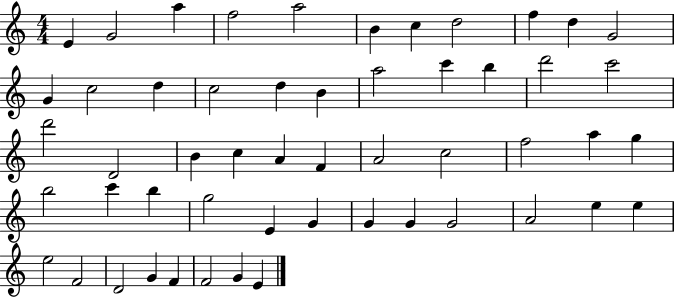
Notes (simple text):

E4/q G4/h A5/q F5/h A5/h B4/q C5/q D5/h F5/q D5/q G4/h G4/q C5/h D5/q C5/h D5/q B4/q A5/h C6/q B5/q D6/h C6/h D6/h D4/h B4/q C5/q A4/q F4/q A4/h C5/h F5/h A5/q G5/q B5/h C6/q B5/q G5/h E4/q G4/q G4/q G4/q G4/h A4/h E5/q E5/q E5/h F4/h D4/h G4/q F4/q F4/h G4/q E4/q